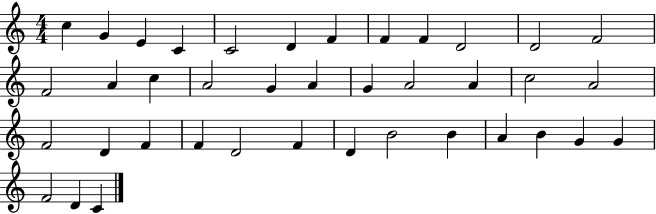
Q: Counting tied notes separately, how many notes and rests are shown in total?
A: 39